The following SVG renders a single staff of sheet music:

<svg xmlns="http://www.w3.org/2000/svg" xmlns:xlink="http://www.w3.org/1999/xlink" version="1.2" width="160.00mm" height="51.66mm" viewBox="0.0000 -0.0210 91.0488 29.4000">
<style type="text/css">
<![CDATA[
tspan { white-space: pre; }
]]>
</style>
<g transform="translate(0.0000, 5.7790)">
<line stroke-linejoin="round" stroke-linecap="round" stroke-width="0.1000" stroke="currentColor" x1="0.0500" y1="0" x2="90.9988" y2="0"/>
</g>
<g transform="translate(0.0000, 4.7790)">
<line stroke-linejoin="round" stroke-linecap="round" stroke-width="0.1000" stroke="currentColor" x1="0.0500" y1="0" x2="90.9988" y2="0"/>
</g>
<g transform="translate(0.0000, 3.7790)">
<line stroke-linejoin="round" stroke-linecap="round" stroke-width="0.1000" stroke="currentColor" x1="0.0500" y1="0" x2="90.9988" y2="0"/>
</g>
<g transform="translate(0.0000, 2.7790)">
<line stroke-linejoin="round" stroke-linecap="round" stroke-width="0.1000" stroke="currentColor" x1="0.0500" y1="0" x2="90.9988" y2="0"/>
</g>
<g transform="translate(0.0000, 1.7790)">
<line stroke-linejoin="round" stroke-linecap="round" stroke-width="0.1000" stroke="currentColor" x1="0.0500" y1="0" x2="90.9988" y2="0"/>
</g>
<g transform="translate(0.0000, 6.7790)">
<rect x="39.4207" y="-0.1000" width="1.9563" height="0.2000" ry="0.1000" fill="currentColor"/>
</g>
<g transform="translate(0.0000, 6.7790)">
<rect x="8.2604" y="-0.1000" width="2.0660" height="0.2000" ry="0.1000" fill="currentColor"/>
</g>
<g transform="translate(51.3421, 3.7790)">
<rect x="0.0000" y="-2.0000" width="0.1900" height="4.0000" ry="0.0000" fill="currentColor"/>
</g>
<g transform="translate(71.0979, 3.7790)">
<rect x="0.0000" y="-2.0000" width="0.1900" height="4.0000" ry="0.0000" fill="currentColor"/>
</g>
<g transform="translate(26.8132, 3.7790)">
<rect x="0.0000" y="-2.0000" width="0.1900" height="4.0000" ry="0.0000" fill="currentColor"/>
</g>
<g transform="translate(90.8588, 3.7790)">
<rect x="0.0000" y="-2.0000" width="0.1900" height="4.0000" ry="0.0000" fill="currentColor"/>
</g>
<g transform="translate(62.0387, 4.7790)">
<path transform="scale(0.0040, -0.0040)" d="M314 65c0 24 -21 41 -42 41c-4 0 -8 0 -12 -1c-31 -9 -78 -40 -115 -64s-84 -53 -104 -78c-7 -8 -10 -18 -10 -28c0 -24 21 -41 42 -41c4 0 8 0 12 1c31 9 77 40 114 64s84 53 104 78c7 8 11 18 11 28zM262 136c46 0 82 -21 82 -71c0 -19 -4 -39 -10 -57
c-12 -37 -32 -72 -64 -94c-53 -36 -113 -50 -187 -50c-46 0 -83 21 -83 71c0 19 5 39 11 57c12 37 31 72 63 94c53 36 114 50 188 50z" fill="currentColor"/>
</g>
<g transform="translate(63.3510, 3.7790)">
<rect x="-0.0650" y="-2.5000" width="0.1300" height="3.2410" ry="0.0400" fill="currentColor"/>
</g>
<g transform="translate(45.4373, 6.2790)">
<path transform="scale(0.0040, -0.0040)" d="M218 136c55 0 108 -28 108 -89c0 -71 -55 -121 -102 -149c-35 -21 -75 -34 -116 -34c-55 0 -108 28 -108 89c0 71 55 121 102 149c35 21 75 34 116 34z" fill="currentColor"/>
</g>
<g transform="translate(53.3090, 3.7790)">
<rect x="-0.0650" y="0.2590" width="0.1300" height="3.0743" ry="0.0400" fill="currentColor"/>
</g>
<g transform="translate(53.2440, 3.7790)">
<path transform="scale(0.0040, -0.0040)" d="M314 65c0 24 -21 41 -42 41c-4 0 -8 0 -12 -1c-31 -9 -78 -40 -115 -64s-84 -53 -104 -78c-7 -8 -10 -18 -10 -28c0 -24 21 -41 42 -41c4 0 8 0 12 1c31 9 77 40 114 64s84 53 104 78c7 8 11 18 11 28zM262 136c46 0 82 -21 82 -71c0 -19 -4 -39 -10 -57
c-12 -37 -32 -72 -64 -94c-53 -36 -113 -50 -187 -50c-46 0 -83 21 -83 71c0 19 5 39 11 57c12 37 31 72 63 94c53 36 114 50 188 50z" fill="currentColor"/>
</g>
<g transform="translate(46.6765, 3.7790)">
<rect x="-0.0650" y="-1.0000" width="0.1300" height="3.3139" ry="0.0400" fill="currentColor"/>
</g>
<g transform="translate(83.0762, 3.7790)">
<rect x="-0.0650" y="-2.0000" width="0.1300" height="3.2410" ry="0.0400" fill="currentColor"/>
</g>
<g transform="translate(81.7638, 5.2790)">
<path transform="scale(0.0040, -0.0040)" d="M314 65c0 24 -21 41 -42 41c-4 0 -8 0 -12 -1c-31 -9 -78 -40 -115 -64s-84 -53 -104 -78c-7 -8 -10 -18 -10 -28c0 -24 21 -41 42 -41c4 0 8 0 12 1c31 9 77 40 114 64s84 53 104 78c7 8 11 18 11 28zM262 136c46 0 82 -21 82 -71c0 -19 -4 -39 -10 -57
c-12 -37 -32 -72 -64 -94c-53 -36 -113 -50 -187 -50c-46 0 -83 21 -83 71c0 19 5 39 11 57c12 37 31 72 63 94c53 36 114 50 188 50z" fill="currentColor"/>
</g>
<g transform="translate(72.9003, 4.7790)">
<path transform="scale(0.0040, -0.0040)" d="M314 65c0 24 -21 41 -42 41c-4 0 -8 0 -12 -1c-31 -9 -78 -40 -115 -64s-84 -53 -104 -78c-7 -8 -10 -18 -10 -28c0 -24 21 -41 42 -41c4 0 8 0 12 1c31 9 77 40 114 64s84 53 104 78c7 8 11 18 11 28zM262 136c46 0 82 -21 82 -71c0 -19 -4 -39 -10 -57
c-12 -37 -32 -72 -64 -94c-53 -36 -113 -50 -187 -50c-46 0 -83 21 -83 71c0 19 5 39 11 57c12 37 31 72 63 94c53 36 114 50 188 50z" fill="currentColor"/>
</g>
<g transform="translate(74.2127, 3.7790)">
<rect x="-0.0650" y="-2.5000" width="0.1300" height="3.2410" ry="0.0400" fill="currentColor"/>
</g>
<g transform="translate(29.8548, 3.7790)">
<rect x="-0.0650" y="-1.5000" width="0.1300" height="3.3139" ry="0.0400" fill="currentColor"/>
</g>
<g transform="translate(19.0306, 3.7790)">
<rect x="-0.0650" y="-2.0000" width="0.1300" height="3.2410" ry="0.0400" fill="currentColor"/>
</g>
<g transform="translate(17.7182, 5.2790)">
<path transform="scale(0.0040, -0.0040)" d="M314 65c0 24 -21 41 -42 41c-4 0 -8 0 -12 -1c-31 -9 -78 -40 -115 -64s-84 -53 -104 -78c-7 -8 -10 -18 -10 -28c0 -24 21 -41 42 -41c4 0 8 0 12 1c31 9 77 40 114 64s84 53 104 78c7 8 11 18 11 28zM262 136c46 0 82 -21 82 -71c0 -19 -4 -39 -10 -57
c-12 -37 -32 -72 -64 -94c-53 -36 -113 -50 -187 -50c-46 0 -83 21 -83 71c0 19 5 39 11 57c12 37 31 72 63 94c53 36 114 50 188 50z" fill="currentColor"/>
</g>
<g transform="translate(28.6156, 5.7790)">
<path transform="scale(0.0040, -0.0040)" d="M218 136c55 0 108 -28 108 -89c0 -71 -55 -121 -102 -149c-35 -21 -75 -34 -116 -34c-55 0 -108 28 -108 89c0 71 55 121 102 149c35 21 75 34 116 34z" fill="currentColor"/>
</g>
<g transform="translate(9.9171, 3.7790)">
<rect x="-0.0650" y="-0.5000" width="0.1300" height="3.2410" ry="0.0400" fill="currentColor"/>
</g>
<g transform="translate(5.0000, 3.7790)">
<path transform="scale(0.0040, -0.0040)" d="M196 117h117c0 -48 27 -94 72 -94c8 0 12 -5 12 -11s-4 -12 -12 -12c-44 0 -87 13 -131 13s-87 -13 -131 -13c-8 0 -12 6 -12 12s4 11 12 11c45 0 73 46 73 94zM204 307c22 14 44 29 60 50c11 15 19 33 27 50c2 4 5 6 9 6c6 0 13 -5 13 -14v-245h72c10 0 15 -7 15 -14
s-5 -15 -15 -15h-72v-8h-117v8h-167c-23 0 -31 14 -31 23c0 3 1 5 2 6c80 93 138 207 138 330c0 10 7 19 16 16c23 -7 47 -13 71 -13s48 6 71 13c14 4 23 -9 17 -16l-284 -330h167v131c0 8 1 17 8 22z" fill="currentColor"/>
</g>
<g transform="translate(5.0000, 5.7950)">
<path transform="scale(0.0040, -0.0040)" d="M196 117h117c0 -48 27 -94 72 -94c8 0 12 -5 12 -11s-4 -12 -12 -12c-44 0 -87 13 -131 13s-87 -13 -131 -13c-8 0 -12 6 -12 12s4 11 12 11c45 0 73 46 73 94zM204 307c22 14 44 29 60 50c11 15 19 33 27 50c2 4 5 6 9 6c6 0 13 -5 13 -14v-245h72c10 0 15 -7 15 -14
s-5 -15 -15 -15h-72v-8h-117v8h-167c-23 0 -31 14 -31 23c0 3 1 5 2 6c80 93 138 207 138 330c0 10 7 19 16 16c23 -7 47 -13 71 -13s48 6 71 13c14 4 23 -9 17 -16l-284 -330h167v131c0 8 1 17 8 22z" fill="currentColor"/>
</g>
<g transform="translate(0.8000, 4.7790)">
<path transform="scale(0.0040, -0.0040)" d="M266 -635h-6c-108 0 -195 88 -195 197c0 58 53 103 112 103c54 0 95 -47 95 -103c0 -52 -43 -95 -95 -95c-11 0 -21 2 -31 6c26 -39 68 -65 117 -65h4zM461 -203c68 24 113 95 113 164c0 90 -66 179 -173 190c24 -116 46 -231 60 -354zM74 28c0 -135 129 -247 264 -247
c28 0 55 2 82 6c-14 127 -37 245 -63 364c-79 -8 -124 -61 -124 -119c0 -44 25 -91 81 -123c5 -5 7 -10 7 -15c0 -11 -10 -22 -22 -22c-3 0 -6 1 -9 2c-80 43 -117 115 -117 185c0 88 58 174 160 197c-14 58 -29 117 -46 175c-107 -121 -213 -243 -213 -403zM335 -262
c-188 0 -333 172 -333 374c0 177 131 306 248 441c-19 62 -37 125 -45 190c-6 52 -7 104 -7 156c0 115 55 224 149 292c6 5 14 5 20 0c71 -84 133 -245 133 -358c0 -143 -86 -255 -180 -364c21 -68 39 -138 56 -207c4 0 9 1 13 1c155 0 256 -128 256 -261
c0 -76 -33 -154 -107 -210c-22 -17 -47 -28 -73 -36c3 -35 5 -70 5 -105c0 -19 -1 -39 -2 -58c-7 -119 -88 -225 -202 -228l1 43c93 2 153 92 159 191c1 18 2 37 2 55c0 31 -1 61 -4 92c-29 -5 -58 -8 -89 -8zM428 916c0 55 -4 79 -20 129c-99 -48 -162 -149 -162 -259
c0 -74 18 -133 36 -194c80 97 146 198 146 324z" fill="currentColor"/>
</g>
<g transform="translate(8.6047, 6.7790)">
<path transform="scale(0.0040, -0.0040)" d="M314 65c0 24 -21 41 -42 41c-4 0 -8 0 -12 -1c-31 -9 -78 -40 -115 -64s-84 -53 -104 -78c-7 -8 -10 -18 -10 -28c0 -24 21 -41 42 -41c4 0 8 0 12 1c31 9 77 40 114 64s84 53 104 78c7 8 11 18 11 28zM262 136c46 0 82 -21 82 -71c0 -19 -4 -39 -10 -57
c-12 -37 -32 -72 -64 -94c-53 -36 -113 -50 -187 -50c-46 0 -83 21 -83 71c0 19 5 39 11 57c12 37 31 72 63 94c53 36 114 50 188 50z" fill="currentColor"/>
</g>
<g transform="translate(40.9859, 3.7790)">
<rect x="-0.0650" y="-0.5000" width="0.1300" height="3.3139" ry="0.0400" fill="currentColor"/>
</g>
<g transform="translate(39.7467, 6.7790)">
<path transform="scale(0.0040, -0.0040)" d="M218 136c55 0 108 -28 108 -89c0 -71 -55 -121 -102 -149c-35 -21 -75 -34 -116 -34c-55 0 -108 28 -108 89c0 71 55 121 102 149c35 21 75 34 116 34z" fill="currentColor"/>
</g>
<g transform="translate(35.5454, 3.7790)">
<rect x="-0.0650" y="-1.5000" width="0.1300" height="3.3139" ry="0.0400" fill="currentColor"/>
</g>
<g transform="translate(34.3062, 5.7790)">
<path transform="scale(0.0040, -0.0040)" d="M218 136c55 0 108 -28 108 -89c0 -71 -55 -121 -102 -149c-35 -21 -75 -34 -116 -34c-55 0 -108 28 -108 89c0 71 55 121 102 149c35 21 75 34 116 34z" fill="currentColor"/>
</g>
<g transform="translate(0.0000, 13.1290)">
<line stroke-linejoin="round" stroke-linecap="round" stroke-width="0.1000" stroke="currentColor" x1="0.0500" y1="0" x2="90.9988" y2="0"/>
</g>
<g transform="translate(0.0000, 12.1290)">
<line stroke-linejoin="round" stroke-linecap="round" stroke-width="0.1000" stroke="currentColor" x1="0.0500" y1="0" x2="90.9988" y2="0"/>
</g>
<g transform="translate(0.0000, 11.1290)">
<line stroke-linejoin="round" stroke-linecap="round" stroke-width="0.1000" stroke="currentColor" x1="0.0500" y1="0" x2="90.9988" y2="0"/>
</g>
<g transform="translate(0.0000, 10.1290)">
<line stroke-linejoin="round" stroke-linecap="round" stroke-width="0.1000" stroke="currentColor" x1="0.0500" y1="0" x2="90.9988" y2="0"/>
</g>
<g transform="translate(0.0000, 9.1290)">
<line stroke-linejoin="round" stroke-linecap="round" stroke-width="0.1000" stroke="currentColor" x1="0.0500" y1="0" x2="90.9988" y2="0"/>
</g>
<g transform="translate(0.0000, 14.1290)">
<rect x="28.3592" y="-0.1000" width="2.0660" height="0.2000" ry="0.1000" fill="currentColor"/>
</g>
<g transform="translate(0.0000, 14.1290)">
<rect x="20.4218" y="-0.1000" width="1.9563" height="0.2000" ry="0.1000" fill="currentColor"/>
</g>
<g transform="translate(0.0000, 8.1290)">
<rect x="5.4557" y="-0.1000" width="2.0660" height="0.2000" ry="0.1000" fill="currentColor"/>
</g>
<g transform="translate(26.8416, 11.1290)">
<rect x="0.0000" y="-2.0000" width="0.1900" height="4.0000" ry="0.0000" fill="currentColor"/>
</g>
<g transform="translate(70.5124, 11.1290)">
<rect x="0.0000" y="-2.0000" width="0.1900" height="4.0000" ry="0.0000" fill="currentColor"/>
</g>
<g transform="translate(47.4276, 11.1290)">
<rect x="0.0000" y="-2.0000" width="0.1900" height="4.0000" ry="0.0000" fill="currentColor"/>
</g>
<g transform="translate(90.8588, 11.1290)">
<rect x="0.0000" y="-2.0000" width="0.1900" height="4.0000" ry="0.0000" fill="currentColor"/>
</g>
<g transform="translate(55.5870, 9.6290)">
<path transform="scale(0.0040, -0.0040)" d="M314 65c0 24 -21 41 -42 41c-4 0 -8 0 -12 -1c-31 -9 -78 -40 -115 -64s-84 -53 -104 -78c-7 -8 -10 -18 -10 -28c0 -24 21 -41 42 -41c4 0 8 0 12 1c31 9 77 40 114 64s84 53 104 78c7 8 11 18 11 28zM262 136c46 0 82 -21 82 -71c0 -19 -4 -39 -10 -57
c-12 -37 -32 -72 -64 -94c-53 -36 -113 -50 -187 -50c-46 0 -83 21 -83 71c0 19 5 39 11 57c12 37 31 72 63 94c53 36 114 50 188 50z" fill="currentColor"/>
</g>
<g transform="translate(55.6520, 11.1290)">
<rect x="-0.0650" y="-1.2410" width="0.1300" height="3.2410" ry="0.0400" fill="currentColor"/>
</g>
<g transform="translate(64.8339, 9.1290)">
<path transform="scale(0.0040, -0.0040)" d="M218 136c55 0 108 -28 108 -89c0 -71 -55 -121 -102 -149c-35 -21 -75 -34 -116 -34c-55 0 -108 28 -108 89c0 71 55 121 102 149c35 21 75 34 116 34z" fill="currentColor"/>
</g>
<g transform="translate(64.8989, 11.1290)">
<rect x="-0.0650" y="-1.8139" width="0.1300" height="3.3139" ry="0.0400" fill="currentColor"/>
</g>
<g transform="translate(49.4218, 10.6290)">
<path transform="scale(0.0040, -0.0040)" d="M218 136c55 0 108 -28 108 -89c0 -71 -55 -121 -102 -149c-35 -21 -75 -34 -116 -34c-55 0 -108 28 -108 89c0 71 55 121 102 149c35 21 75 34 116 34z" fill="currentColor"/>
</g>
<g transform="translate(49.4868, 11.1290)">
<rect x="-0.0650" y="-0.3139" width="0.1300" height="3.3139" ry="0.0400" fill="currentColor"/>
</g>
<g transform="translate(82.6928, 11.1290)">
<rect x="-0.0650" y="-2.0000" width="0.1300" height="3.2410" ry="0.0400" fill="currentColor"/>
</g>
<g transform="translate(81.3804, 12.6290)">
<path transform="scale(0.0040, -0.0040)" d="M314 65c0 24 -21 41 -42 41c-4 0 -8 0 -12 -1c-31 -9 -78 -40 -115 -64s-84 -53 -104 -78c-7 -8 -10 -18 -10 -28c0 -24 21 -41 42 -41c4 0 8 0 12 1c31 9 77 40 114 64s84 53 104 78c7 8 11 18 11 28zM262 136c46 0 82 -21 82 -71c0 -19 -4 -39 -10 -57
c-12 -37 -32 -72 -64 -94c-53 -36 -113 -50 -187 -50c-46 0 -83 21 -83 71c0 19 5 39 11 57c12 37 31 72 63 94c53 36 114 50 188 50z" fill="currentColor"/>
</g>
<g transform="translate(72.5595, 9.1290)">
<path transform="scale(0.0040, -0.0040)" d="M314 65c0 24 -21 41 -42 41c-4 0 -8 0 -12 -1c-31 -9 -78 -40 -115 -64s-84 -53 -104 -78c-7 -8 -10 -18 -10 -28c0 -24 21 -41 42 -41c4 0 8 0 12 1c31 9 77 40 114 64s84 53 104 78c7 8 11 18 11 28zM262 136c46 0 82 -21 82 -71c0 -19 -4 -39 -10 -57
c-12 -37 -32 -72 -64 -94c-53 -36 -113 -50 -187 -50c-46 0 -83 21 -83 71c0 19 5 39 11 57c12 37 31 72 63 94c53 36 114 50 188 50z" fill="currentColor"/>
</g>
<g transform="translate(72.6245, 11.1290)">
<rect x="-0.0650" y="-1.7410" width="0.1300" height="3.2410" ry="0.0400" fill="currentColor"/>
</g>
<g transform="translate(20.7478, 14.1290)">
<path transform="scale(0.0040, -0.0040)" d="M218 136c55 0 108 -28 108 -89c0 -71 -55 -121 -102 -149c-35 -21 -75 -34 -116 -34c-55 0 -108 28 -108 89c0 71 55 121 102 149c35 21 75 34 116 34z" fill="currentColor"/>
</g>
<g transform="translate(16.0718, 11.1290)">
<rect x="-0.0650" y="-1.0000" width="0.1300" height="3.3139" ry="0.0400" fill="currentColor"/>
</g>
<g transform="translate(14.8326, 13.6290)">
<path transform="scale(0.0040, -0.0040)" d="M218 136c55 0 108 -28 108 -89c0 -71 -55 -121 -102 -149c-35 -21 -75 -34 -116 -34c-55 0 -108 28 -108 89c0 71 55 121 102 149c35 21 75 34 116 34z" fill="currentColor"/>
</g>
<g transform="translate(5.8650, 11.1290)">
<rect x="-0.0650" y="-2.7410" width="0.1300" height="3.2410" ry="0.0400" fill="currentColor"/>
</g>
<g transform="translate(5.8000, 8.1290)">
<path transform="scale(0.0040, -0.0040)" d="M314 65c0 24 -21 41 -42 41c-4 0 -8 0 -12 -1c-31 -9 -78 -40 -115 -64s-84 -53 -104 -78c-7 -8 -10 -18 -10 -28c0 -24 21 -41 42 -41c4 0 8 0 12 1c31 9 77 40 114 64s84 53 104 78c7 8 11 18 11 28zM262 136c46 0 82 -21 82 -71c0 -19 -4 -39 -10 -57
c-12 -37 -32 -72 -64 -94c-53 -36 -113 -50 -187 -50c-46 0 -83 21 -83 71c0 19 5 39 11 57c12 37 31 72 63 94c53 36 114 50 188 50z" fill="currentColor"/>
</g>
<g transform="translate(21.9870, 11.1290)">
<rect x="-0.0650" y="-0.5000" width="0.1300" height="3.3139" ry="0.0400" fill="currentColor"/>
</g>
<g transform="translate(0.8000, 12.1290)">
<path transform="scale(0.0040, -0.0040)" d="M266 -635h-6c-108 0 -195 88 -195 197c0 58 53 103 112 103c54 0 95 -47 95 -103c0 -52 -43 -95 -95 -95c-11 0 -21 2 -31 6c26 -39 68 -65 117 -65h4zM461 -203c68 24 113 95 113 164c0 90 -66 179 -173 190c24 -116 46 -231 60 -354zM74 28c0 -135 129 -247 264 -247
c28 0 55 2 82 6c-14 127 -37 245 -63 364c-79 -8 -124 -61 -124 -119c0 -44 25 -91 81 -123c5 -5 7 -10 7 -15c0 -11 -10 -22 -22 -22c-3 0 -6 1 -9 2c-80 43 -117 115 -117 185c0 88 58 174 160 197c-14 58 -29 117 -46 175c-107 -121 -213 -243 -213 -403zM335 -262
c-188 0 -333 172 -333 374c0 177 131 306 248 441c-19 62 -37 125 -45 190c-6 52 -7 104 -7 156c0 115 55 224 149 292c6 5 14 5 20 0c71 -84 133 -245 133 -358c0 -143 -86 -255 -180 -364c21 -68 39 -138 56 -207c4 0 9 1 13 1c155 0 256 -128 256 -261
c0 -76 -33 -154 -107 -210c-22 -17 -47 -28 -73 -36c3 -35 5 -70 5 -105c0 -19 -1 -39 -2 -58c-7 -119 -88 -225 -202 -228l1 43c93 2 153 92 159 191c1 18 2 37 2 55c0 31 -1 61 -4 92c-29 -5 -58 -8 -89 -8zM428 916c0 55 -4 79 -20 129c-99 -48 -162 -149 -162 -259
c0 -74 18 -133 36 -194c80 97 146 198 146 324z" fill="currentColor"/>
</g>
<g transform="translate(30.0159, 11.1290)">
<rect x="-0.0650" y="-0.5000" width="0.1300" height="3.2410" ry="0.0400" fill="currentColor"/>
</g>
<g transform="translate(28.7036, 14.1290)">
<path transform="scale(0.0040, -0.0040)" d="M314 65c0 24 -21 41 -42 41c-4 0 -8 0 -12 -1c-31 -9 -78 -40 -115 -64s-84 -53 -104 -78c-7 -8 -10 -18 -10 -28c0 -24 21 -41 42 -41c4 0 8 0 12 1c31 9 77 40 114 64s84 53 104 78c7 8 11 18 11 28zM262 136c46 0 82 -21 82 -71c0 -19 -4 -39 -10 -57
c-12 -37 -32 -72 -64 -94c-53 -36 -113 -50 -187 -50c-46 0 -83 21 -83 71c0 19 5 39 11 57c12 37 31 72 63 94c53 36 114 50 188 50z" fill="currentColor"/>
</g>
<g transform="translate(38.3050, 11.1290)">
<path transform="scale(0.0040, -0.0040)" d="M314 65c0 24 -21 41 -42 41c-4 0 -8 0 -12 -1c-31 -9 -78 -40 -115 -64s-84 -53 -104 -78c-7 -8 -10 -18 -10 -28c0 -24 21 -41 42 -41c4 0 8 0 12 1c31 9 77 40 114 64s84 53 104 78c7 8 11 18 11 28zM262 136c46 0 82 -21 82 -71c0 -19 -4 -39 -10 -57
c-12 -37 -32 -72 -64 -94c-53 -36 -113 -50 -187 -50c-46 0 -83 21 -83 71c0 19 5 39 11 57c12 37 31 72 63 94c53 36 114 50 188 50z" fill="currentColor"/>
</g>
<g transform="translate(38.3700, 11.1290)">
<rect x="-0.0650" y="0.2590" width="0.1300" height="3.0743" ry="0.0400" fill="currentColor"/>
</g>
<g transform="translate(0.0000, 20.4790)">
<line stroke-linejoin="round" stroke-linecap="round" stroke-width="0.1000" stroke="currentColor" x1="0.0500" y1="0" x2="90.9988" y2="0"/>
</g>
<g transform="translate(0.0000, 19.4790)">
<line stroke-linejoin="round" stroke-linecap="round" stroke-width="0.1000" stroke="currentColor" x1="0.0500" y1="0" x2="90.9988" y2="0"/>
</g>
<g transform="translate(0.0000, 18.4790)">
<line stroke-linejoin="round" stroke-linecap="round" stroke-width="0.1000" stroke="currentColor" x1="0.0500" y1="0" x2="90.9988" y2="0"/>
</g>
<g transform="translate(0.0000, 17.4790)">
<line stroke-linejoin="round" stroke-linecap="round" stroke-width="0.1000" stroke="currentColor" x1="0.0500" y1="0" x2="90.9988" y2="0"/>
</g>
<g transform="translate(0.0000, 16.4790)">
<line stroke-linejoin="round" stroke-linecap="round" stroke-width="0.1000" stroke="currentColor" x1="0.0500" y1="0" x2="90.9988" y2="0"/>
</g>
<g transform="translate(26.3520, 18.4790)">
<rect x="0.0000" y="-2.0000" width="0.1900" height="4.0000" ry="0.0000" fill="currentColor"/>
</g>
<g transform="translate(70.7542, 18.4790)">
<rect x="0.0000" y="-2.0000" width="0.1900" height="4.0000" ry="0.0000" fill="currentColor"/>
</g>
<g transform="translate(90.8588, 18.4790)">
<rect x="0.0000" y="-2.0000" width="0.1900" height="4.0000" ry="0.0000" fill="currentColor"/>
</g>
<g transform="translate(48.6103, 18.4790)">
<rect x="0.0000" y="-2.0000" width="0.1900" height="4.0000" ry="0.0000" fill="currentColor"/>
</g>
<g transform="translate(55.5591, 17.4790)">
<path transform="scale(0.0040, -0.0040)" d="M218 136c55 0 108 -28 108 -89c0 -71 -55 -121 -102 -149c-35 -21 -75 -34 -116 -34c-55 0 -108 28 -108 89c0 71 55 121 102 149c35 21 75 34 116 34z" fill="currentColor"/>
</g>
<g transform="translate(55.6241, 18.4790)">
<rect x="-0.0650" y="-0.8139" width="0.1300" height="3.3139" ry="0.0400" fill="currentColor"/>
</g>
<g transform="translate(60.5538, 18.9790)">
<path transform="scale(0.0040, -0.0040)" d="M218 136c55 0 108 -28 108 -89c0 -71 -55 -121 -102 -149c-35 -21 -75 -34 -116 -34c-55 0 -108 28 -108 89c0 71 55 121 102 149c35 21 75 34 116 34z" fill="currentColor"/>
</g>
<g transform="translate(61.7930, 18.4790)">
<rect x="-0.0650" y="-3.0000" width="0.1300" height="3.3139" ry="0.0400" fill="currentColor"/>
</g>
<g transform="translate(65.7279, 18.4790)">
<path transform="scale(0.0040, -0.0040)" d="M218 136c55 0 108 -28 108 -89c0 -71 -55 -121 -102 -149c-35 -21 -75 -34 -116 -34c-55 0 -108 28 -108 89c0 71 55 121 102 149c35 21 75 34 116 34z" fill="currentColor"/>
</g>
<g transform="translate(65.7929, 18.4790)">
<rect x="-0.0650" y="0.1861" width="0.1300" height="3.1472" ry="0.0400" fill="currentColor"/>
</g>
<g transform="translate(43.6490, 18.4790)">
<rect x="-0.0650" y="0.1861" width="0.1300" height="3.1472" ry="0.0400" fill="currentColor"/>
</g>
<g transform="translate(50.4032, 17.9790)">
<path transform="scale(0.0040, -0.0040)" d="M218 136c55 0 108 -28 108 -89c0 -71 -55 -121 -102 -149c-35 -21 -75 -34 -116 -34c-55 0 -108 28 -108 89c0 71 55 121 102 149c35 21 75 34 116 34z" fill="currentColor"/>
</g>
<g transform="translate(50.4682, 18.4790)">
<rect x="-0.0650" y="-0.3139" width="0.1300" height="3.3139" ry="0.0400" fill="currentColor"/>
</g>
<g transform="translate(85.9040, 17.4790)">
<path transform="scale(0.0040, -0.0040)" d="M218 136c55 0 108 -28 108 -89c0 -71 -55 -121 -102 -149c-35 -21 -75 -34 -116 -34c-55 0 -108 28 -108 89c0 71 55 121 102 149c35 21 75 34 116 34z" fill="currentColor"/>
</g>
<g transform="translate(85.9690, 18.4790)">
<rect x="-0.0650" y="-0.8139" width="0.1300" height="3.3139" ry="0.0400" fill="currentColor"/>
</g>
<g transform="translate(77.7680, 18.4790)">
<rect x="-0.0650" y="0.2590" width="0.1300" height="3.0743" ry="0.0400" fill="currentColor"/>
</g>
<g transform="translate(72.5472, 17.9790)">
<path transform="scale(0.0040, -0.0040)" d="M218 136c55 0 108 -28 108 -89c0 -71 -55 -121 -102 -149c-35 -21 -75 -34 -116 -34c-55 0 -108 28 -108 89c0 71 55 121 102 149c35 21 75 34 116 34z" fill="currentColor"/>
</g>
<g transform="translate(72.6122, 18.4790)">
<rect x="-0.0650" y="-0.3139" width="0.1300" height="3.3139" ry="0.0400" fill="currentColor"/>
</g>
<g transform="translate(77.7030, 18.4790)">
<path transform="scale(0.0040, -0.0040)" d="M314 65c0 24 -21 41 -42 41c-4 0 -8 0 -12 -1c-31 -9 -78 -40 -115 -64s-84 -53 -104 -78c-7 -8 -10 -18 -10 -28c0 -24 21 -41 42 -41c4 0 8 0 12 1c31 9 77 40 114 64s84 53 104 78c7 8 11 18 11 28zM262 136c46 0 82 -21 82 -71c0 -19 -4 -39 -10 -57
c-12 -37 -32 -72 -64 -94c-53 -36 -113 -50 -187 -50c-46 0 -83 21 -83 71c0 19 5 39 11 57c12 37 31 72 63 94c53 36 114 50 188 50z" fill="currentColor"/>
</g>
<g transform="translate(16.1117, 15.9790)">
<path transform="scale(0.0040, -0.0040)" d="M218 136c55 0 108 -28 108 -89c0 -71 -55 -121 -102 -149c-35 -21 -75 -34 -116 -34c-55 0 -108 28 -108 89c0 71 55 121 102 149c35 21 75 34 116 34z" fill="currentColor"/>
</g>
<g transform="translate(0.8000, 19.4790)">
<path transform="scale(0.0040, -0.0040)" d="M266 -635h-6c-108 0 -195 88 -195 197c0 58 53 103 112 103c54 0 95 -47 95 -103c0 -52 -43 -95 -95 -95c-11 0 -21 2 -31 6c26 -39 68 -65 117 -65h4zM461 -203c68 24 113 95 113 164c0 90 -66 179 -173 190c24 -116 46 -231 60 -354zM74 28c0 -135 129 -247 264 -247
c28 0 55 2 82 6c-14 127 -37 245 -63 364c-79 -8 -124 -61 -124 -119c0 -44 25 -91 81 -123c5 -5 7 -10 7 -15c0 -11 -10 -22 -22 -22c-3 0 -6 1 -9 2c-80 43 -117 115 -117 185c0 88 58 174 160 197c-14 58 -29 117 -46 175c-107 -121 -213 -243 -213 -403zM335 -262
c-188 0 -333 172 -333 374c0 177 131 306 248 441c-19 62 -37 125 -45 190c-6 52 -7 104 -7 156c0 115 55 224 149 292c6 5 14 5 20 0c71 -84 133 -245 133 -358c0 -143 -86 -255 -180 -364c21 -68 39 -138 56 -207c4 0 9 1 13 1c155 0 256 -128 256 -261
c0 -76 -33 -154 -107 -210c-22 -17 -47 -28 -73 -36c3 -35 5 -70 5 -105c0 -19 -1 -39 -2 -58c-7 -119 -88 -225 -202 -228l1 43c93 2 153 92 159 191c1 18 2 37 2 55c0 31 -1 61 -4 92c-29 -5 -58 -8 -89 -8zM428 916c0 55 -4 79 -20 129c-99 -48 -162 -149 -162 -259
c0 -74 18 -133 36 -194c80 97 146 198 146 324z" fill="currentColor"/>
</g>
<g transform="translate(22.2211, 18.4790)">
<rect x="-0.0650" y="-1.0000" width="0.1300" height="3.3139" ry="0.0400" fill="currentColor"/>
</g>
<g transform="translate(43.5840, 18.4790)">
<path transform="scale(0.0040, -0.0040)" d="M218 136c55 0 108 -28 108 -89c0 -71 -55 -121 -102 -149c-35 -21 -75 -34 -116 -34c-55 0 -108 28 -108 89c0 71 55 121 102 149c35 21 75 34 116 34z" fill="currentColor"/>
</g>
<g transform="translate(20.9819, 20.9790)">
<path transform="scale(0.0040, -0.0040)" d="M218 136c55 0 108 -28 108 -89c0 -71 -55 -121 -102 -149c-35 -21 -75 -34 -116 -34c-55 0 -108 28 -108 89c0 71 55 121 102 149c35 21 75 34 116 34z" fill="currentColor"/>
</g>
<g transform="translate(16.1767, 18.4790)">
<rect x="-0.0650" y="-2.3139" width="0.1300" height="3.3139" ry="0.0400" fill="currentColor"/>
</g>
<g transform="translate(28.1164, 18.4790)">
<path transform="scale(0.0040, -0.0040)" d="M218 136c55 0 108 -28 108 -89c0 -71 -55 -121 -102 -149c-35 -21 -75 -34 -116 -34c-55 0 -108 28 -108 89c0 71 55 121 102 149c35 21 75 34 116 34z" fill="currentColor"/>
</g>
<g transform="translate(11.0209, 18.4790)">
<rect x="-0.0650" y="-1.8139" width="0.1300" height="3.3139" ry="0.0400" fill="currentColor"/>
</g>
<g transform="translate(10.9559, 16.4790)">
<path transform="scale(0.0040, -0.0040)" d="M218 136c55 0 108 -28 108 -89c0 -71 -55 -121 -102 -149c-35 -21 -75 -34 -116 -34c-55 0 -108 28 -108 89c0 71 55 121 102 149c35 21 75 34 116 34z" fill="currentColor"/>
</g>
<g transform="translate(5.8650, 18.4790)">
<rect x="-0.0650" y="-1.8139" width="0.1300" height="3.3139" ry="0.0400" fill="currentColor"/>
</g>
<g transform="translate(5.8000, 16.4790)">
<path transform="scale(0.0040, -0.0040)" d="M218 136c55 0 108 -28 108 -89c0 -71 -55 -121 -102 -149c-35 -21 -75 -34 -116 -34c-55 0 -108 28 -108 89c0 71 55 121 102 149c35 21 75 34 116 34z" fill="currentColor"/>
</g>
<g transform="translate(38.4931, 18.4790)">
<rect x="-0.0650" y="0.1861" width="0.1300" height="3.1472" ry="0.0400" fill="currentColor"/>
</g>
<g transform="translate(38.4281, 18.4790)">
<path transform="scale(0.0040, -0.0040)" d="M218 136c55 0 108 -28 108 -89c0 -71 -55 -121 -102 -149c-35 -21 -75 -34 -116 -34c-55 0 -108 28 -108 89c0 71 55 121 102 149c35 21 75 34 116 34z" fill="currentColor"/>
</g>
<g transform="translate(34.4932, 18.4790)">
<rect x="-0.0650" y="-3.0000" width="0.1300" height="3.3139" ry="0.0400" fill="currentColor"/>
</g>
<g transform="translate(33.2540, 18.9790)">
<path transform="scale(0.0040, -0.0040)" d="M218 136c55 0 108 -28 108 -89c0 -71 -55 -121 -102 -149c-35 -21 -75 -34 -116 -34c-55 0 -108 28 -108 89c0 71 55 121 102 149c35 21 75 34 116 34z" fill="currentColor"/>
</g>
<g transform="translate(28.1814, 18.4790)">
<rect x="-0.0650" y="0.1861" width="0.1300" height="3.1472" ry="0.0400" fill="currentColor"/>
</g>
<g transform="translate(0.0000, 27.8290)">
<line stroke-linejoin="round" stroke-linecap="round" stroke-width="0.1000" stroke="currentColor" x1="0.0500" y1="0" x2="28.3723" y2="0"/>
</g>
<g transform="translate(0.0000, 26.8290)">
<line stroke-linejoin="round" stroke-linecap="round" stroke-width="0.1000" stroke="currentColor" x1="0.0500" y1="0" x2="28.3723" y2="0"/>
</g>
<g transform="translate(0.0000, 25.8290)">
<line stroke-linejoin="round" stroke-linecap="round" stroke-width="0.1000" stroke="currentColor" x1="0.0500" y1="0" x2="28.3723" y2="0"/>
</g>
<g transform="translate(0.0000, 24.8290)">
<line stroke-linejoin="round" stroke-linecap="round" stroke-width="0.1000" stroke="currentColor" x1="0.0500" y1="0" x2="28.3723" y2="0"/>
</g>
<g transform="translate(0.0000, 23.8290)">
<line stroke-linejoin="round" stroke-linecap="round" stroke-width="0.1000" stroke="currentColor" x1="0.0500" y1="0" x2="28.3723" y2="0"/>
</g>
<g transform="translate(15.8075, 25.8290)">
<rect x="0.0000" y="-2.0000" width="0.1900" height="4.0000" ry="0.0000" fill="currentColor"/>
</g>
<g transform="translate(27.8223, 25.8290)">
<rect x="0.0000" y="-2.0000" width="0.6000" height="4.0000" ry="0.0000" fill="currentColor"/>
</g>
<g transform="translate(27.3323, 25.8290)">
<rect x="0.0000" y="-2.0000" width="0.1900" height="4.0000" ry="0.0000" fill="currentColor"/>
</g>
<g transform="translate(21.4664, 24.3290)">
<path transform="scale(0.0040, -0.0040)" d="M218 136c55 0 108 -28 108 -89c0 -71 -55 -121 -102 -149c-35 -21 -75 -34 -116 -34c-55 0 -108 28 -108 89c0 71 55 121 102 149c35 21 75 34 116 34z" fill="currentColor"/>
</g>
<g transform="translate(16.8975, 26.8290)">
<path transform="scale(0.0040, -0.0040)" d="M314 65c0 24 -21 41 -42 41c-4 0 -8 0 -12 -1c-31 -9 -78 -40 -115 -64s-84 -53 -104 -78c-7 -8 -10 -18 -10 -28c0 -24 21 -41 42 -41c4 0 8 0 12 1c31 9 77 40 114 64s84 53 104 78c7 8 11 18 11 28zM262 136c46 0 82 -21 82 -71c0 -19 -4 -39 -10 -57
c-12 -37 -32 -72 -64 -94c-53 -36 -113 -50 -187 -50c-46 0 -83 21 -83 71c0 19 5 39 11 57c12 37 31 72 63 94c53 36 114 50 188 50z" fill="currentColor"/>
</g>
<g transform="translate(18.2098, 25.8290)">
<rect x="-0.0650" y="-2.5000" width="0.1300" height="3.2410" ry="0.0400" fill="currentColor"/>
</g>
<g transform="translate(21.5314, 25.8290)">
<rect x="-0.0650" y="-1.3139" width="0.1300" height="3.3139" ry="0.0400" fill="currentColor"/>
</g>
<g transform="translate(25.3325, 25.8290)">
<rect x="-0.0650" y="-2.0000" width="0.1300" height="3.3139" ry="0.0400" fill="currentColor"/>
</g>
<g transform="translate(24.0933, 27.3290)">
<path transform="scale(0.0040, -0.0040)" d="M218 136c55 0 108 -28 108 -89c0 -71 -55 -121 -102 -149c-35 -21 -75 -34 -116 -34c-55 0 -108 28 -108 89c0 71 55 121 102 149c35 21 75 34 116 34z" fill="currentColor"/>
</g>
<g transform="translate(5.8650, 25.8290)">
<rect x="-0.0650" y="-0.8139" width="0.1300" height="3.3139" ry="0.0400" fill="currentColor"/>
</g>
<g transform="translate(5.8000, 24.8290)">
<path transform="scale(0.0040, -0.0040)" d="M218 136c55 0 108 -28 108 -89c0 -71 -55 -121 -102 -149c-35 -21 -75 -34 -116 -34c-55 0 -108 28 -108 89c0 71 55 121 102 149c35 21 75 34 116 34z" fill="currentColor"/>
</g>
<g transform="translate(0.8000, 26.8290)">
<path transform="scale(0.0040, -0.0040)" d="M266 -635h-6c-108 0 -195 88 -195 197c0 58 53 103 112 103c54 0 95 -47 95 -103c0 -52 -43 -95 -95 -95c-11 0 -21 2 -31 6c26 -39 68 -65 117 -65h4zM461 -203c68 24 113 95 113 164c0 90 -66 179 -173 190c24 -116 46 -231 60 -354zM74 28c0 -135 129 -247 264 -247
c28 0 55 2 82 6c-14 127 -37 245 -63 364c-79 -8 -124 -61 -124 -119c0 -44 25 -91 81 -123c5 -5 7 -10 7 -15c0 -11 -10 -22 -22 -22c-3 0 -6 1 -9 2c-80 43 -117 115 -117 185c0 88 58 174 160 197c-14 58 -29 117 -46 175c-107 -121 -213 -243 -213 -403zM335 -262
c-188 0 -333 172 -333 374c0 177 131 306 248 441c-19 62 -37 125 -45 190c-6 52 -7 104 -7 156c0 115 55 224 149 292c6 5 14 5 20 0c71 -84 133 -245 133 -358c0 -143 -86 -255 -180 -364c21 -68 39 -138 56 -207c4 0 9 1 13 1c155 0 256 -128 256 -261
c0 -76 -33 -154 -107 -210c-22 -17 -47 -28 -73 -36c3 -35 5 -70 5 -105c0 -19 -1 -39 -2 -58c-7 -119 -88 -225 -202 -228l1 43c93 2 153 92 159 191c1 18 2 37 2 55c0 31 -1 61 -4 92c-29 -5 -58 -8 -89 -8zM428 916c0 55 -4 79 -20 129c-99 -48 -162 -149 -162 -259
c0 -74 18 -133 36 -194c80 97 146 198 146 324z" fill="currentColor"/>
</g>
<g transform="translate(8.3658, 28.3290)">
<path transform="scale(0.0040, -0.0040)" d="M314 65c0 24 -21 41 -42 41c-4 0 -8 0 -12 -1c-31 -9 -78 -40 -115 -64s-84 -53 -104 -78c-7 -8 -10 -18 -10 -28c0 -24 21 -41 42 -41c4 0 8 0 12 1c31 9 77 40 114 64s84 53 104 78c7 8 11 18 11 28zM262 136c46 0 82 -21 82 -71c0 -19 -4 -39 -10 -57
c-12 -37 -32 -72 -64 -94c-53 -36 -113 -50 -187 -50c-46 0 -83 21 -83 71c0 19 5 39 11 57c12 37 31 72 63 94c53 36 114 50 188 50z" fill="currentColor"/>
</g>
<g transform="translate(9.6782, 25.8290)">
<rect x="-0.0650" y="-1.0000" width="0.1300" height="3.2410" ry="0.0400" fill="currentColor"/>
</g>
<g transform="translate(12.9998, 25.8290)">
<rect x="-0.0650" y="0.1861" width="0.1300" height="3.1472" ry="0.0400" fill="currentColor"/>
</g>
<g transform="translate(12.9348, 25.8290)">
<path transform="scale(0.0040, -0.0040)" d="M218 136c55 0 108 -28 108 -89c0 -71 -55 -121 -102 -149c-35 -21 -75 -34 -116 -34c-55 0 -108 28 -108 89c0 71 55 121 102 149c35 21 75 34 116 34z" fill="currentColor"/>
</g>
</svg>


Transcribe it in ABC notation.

X:1
T:
M:4/4
L:1/8
K:C
C4 F4 | E2 E2 C2 D2 | B4 G4 | G4 F4 |
a4 D2 C2 | C4 B4 | c2 e4 f2 | f4 F4 |
f2 f2 g2 D2 | B2 A2 B2 B2 | c2 d2 A2 B2 | c2 B4 d2 |
d2 D4 B2 | G4 e2 F2 |]